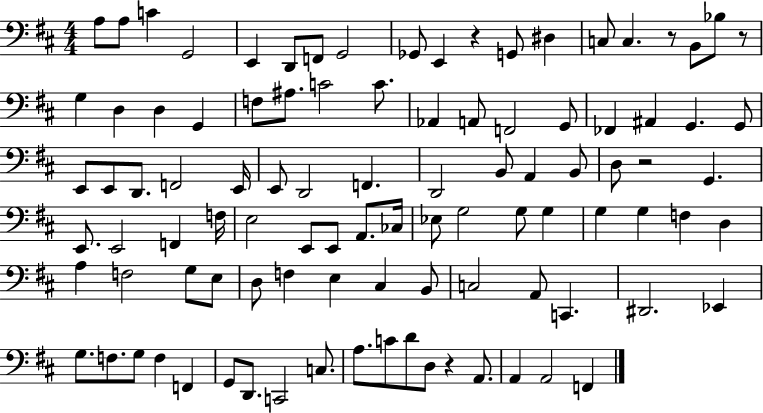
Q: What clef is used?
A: bass